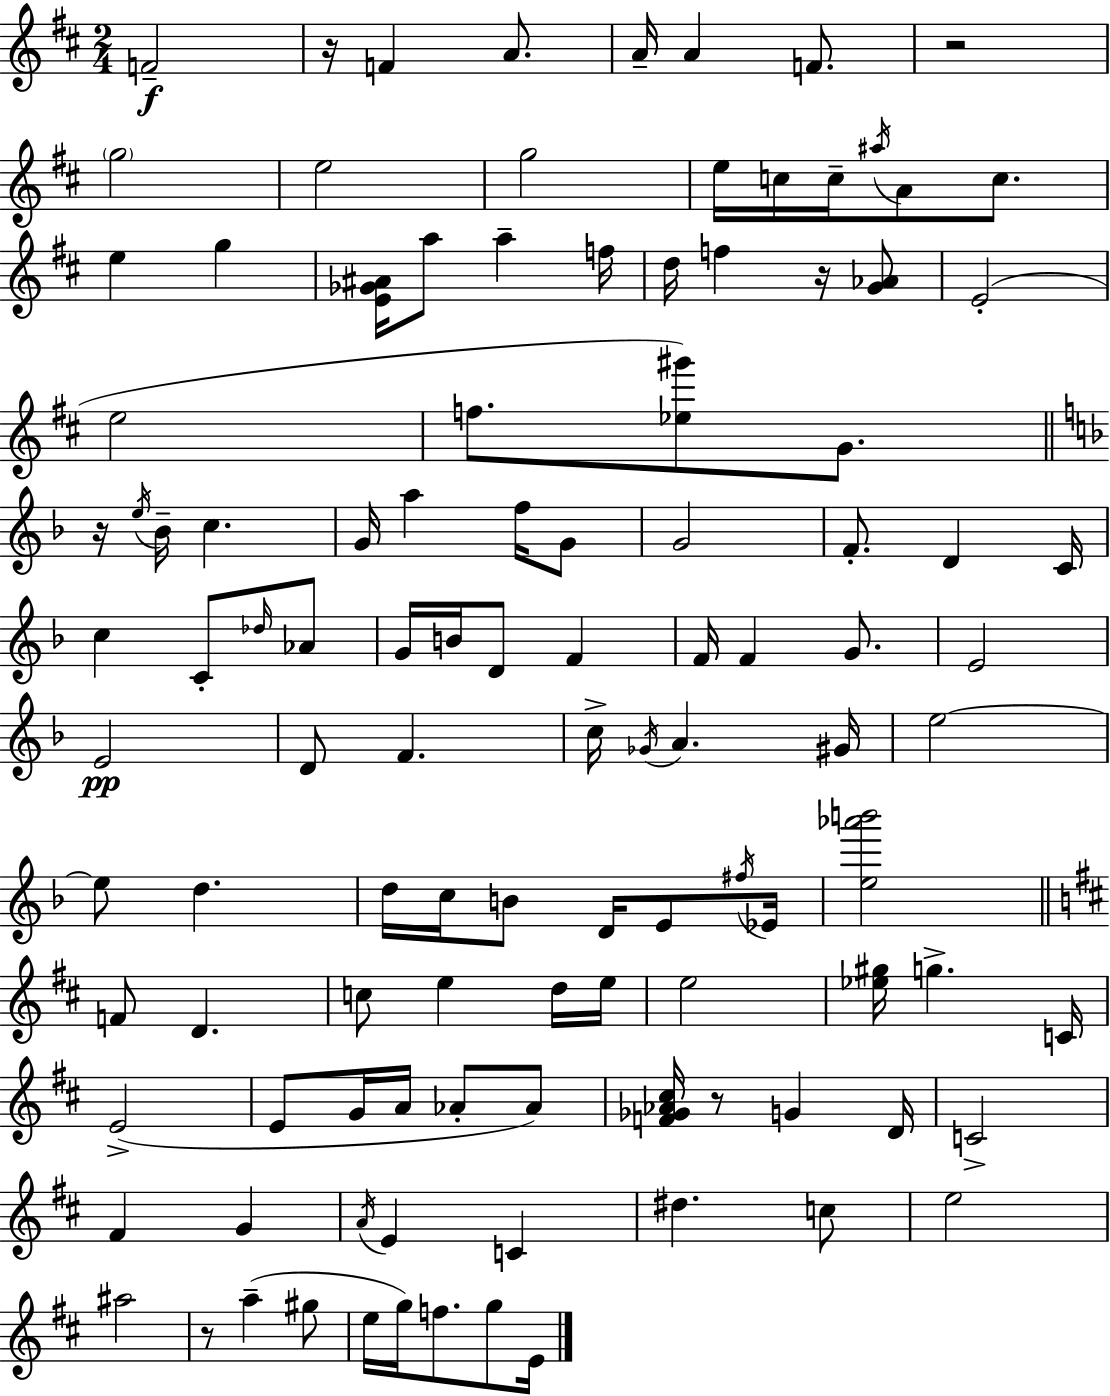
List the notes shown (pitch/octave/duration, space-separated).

F4/h R/s F4/q A4/e. A4/s A4/q F4/e. R/h G5/h E5/h G5/h E5/s C5/s C5/s {A#5/s} A4/e C5/e. E5/q G5/q [E4,Gb4,A#4]/s A5/e A5/q F5/s D5/s F5/q R/s [G4,Ab4]/e E4/h E5/h F5/e. [Eb5,G#6]/e G4/e. R/s {E5/s} Bb4/s C5/q. G4/s A5/q F5/s G4/e G4/h F4/e. D4/q C4/s C5/q C4/e {Db5/s} Ab4/e G4/s B4/s D4/e F4/q F4/s F4/q G4/e. E4/h E4/h D4/e F4/q. C5/s {Gb4/s} A4/q. G#4/s E5/h E5/e D5/q. D5/s C5/s B4/e D4/s E4/e {F#5/s} Eb4/s [E5,Ab6,B6]/h F4/e D4/q. C5/e E5/q D5/s E5/s E5/h [Eb5,G#5]/s G5/q. C4/s E4/h E4/e G4/s A4/s Ab4/e Ab4/e [F4,Gb4,Ab4,C#5]/s R/e G4/q D4/s C4/h F#4/q G4/q {A4/s} E4/q C4/q D#5/q. C5/e E5/h A#5/h R/e A5/q G#5/e E5/s G5/s F5/e. G5/e E4/s